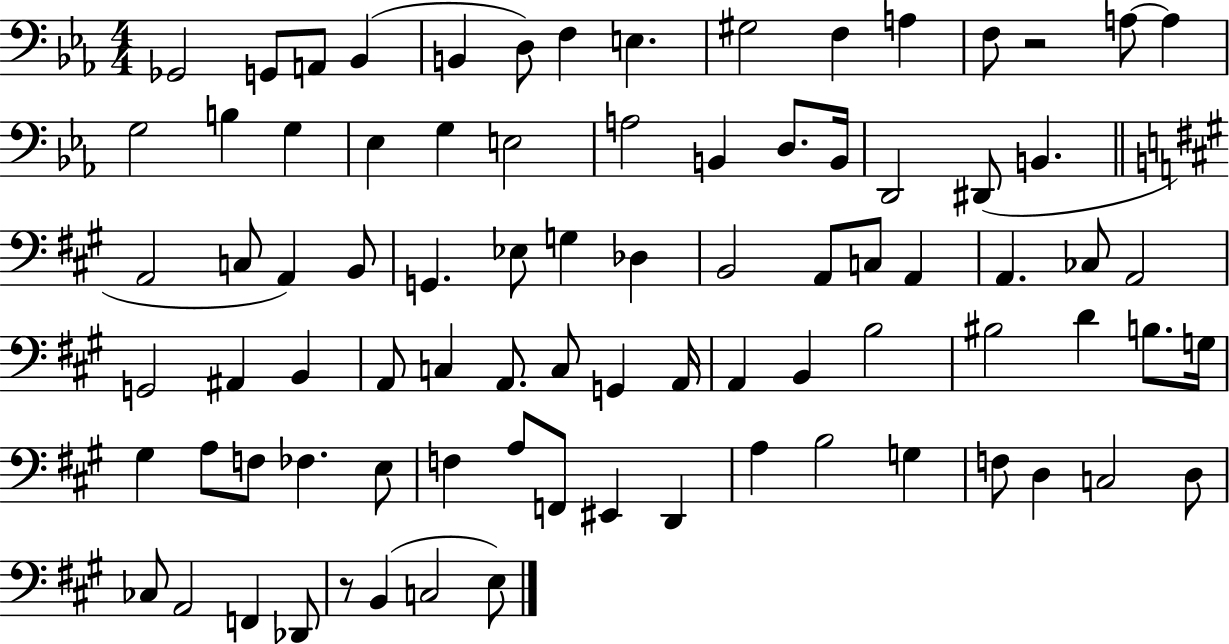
{
  \clef bass
  \numericTimeSignature
  \time 4/4
  \key ees \major
  ges,2 g,8 a,8 bes,4( | b,4 d8) f4 e4. | gis2 f4 a4 | f8 r2 a8~ a4 | \break g2 b4 g4 | ees4 g4 e2 | a2 b,4 d8. b,16 | d,2 dis,8( b,4. | \break \bar "||" \break \key a \major a,2 c8 a,4) b,8 | g,4. ees8 g4 des4 | b,2 a,8 c8 a,4 | a,4. ces8 a,2 | \break g,2 ais,4 b,4 | a,8 c4 a,8. c8 g,4 a,16 | a,4 b,4 b2 | bis2 d'4 b8. g16 | \break gis4 a8 f8 fes4. e8 | f4 a8 f,8 eis,4 d,4 | a4 b2 g4 | f8 d4 c2 d8 | \break ces8 a,2 f,4 des,8 | r8 b,4( c2 e8) | \bar "|."
}